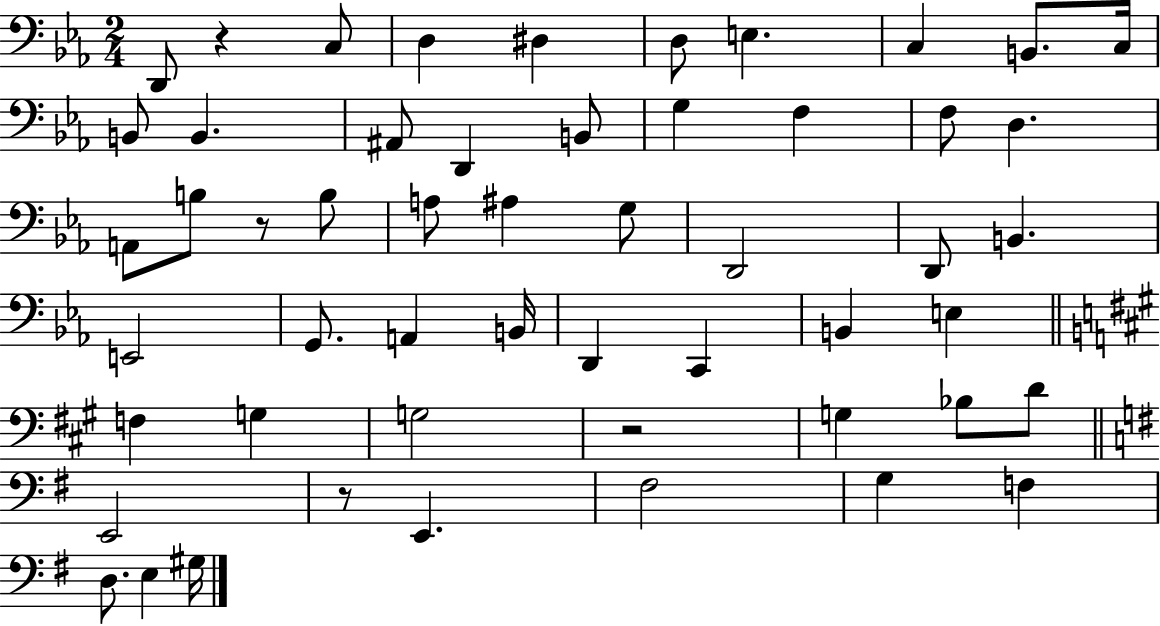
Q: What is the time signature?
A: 2/4